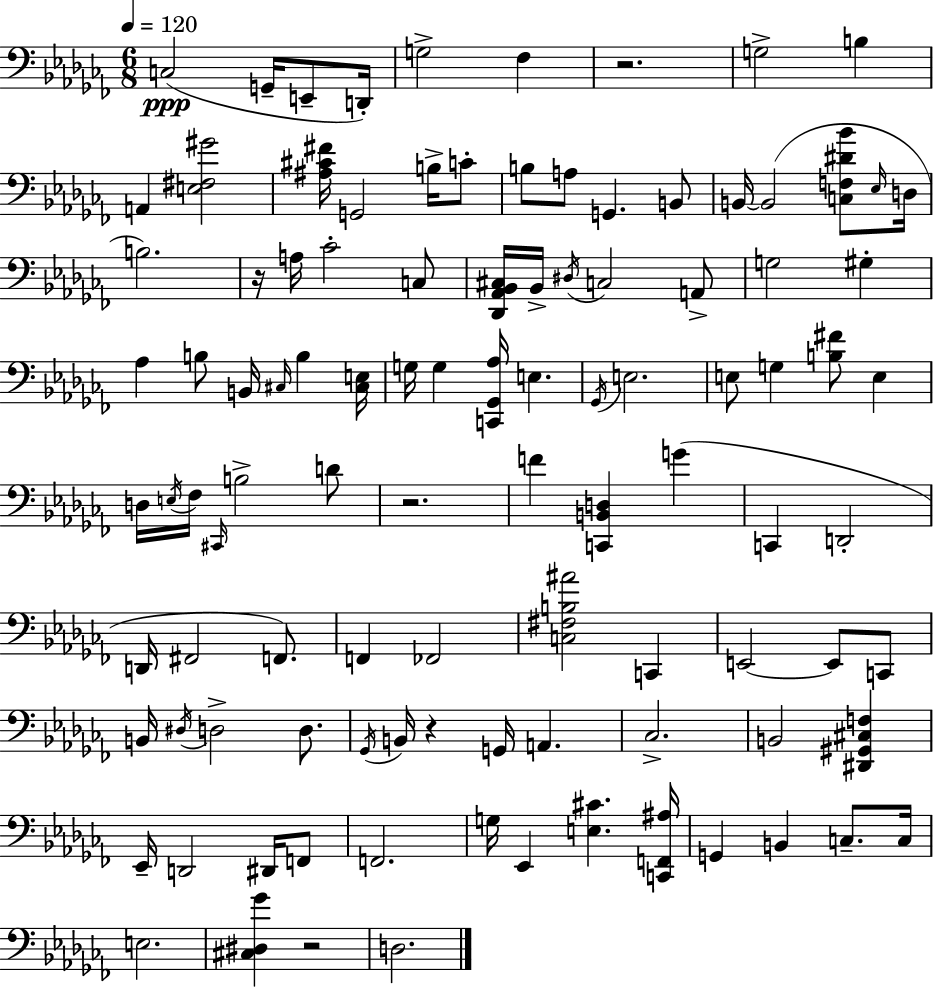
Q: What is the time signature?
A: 6/8